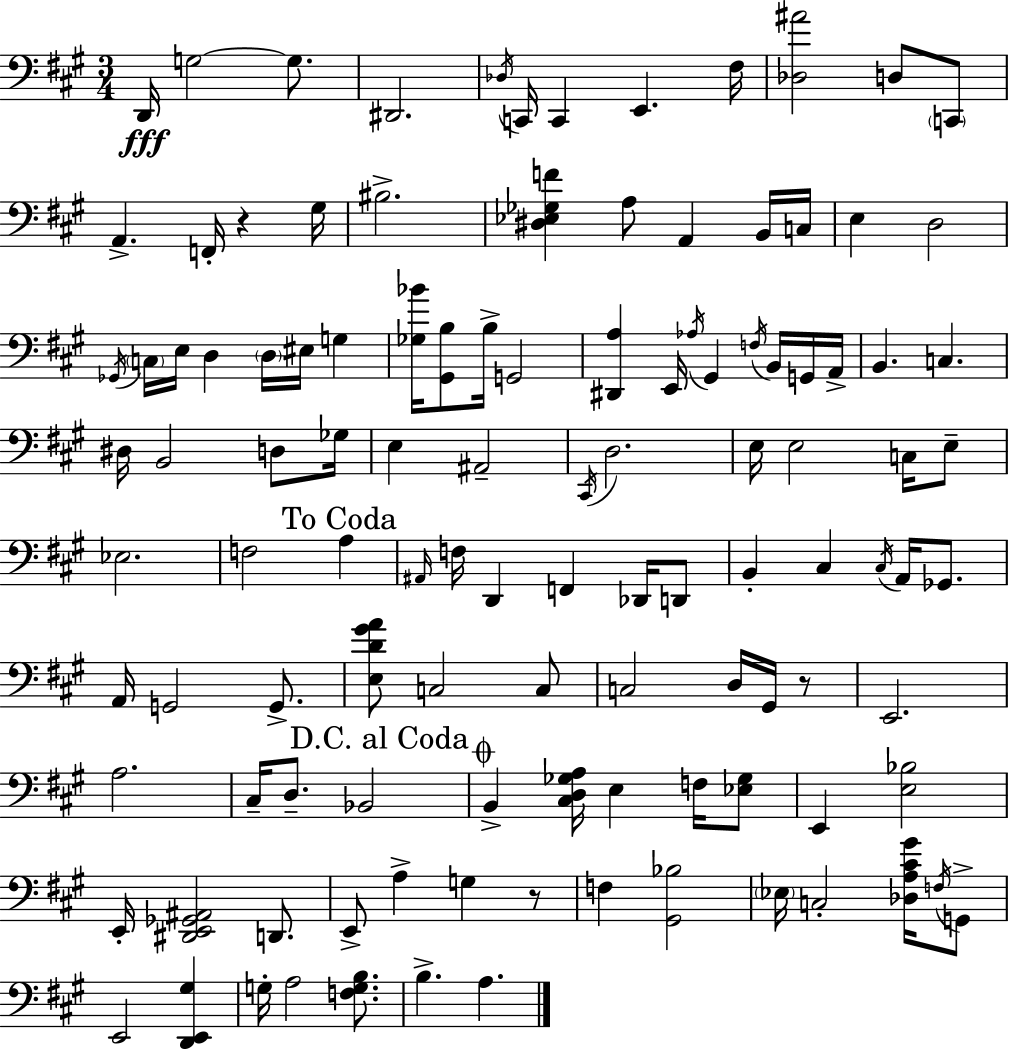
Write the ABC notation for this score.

X:1
T:
M:3/4
L:1/8
K:A clef=bass
!fff!D,,/2 =G,4- =G,3/2 | ^D,,6 | {/_D,/2} =C,,/2 =C,,2 E,,3 F,/2 | [_D,^A]4 =D, =C,, |
!accent!A,,3 .=F,,/2 z2 G,/2 | !accent!^B,6 | [^D,_E,_G,=F]2 A, A,,2 B,,/2 =C,/2 | E,2 D,4 |
{/_G,,/2} =C,/2 E,/2 D,2 D,/2 ^E,/2 =G,2 | [_G,_B]/2 [^G,,=B,] !accent!=B,/2 =G,,4 | [^D,,A,]2 E,,/2 {/_A,/2} G,,2 {/=F,/2} B,,/2 =G,,/2 !accent!=A,,/2 | B,,3 =C,3 |
^D,/2 B,,4 =D, _G,/2 | E,2 !tenuto!^A,,4 | {/C,,/2} D,6 | E,/2 E,4 =C,/2 !tenuto!E, |
_E,6 | =F,4 A,2 "^To Coda"| {^A,,/2} =F,/2 D,,2 =F,,2 _D,,/2 =D,, | .B,,2 C,2 {/C,/2} A,,/2 _G,,3/2 |
A,,/2 =G,,4 !accent!=G,,3/2 | [E,DGA] =C,4 =C, | =C,4 D,/2 G,,/2 z | E,,6 |
A,6 | !tenuto!C,/2 !tenuto!D,3/2 _B,,4 "^D.C. al Coda"| !coda!!accent!B,,2 [C,D,_G,A,]/2 E,2 =F,/2 [_E,_G,] | E,,2 [E,_B,]4 |
.E,,/2 [^D,,E,,_G,,^A,,]4 =D,,3/2 | !accent!E,, !accent!A,2 =G,2 z | =F,2 [G,,_B,]4 | _E,/2 .=C,4 [_D,A,^CG]/2 {/=F,/2} !accent!=G,, |
E,,4 [D,,E,,G,]2 | .=G,/2 A,4 [=F,=G,B,]3/2 | !accent!B,3 A,3 |]